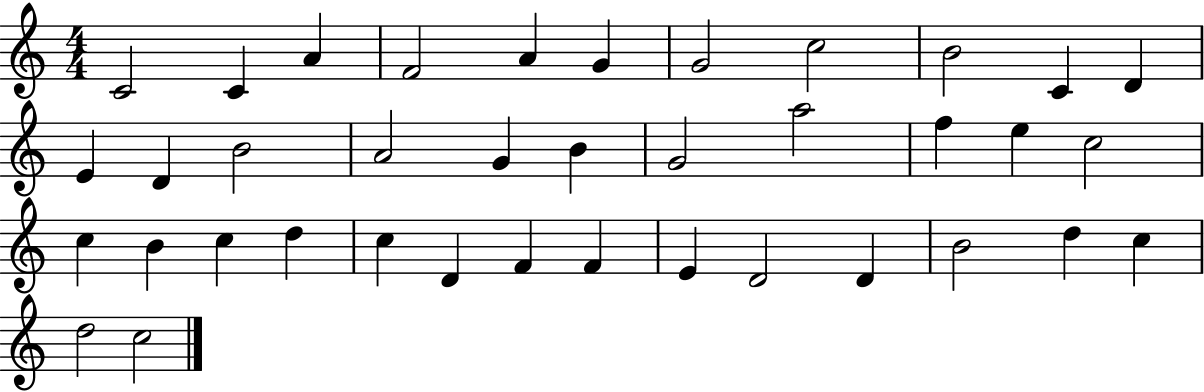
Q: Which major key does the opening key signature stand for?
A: C major